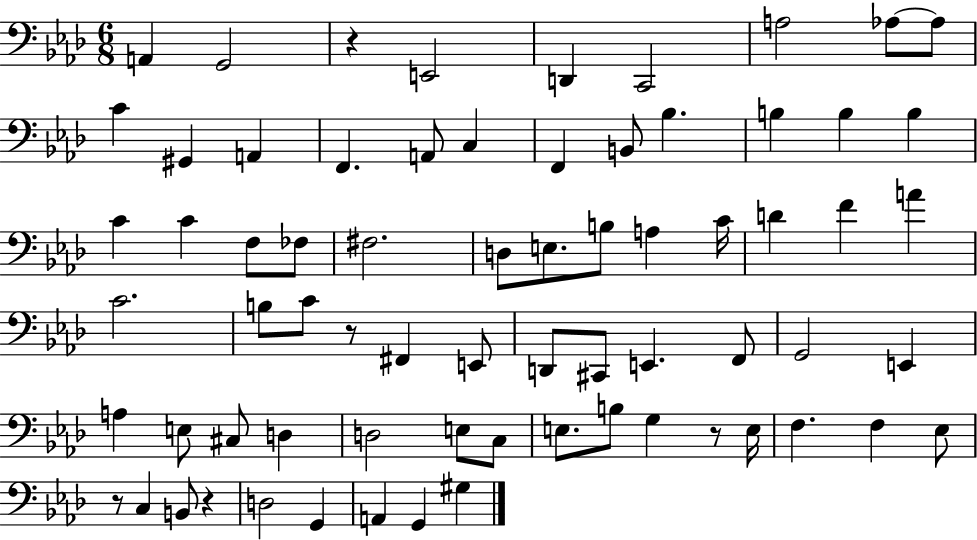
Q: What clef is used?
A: bass